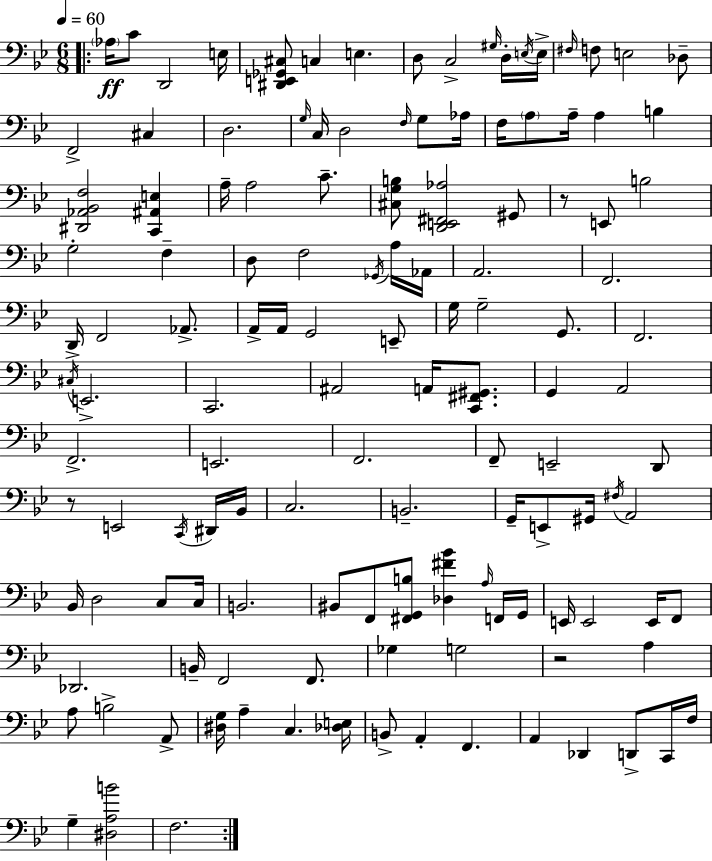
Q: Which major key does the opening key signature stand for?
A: Bb major